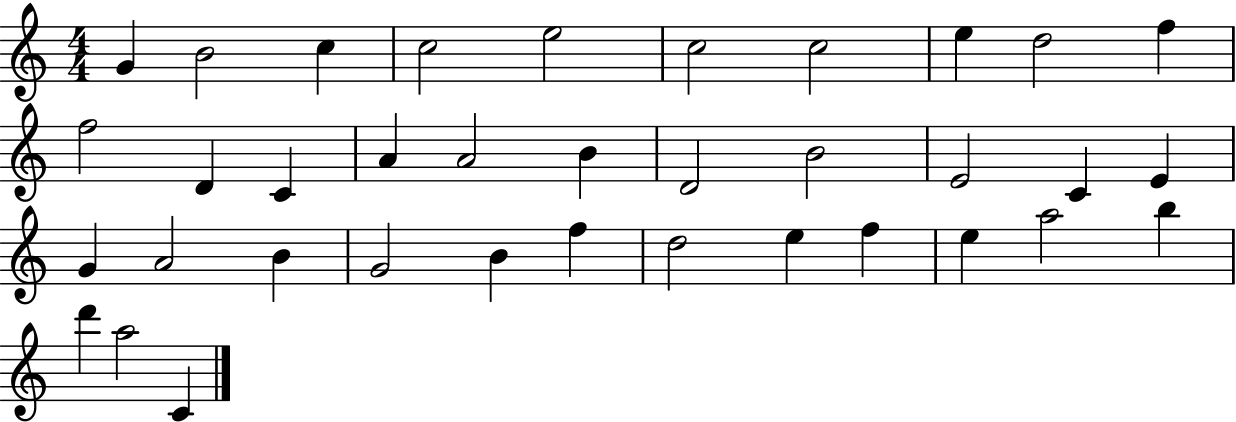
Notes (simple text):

G4/q B4/h C5/q C5/h E5/h C5/h C5/h E5/q D5/h F5/q F5/h D4/q C4/q A4/q A4/h B4/q D4/h B4/h E4/h C4/q E4/q G4/q A4/h B4/q G4/h B4/q F5/q D5/h E5/q F5/q E5/q A5/h B5/q D6/q A5/h C4/q